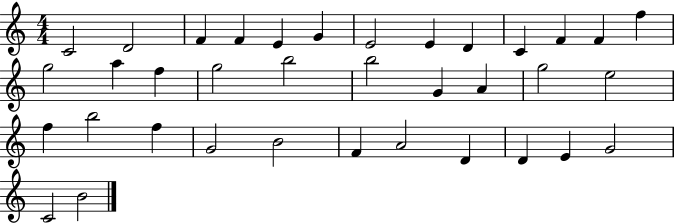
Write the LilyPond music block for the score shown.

{
  \clef treble
  \numericTimeSignature
  \time 4/4
  \key c \major
  c'2 d'2 | f'4 f'4 e'4 g'4 | e'2 e'4 d'4 | c'4 f'4 f'4 f''4 | \break g''2 a''4 f''4 | g''2 b''2 | b''2 g'4 a'4 | g''2 e''2 | \break f''4 b''2 f''4 | g'2 b'2 | f'4 a'2 d'4 | d'4 e'4 g'2 | \break c'2 b'2 | \bar "|."
}